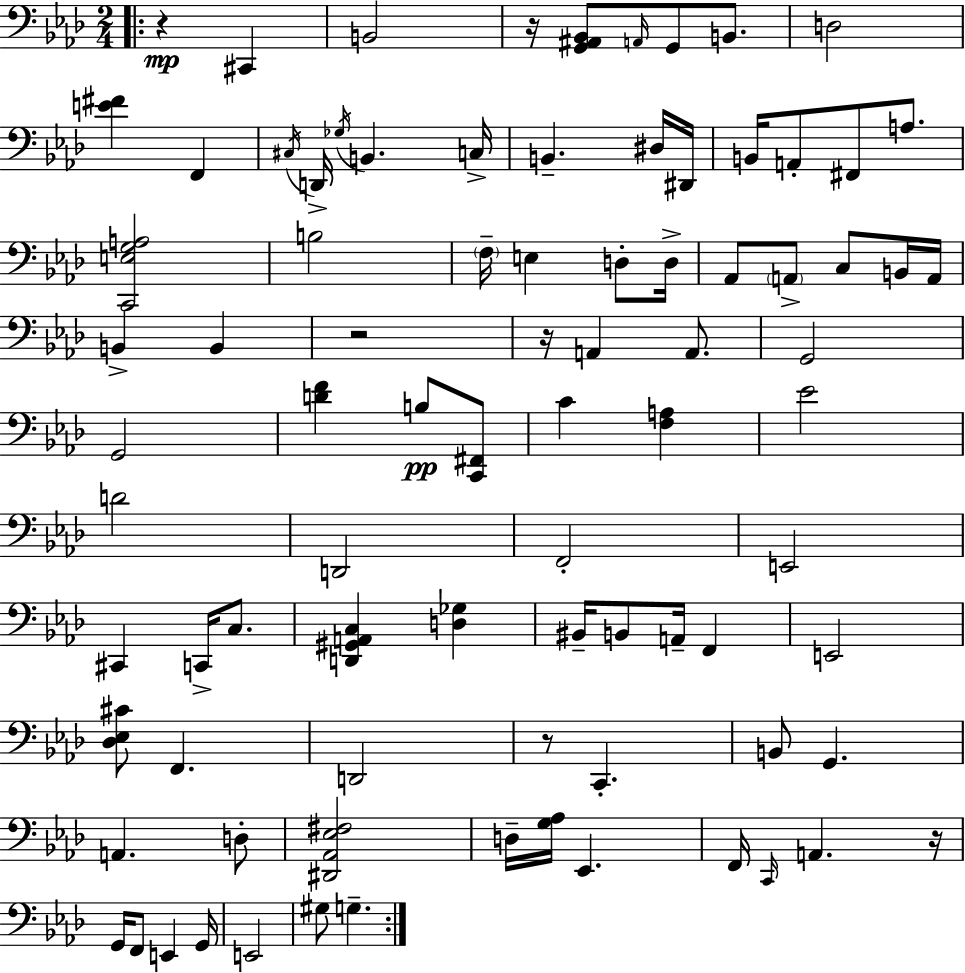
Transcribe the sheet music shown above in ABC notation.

X:1
T:
M:2/4
L:1/8
K:Fm clef=bass
|: !mp!z2 ^C,,2 | =B,,4 | z/2 [G,,^A,,B,,] {=A,,/2} G,, =B,,3/2 | =D,4 |
[=E^F]2 =F,,2 | {/^C,/2} !accent!=D,,/2 {/_G,/2} =B,,3 !accent!=C,/2 | !tenuto!=B,,3 ^D,/2 ^D,,/2 | =B,,/2 .=A,, ^F,, =A,3/2 |
[C,,=E,G,=A,]4 | =B,4 | !tenuto!F,/2 =E,2 .=D, !accent!=D,/2 | A,, !accent!=A,, C, =B,,/2 =A,,/2 |
!accent!=B,,2 =B,,2 | z4 | z/2 =A,,2 =A,,3/2 | G,,4 |
G,,4 | [=DF]2 !pp!=B, [C,,^F,,] | C2 [F,=A,]2 | E4 |
=D4 | =D,,4 | .F,,4 | =E,,4 |
^C,,2 !accent!=C,,/2 =C,3/2 | [=D,,^G,,=A,,C,]2 [=D,_G,]2 | !tenuto!^B,,/2 =B,, !tenuto!=A,,/2 F,,2 | =E,,4 |
[D,E,^C] F,,3 | =D,,4 | z .C,,3 | =B,, G,,3 |
=A,,3 .=D, | [^D,,A,,E,^F,]4 | !tenuto!=D,/2 [G,A,]/2 E,,3 | F,,/2 {C,,/2} =A,,3 z/2 |
G,,/2 F,, =E,,2 G,,/2 | =E,,4 | ^G, !tenuto!=G,3 :|